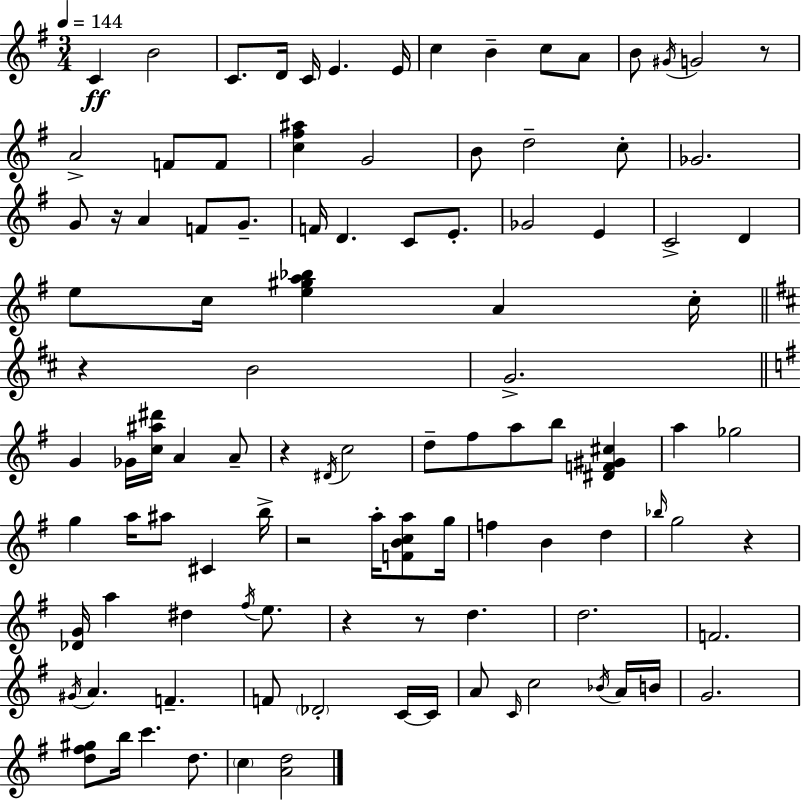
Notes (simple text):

C4/q B4/h C4/e. D4/s C4/s E4/q. E4/s C5/q B4/q C5/e A4/e B4/e {G#4/s} G4/h R/e A4/h F4/e F4/e [C5,F#5,A#5]/q G4/h B4/e D5/h C5/e Gb4/h. G4/e R/s A4/q F4/e G4/e. F4/s D4/q. C4/e E4/e. Gb4/h E4/q C4/h D4/q E5/e C5/s [E5,G#5,A5,Bb5]/q A4/q C5/s R/q B4/h G4/h. G4/q Gb4/s [C5,A#5,D#6]/s A4/q A4/e R/q {D#4/s} C5/h D5/e F#5/e A5/e B5/e [D#4,F4,G#4,C#5]/q A5/q Gb5/h G5/q A5/s A#5/e C#4/q B5/s R/h A5/s [F4,B4,C5,A5]/e G5/s F5/q B4/q D5/q {Bb5/s} G5/h R/q [Db4,G4]/s A5/q D#5/q {F#5/s} E5/e. R/q R/e D5/q. D5/h. F4/h. {G#4/s} A4/q. F4/q. F4/e Db4/h C4/s C4/s A4/e {C4/s} C5/h {Bb4/s} A4/s B4/s G4/h. [D5,F#5,G#5]/e B5/s C6/q. D5/e. C5/q [A4,D5]/h